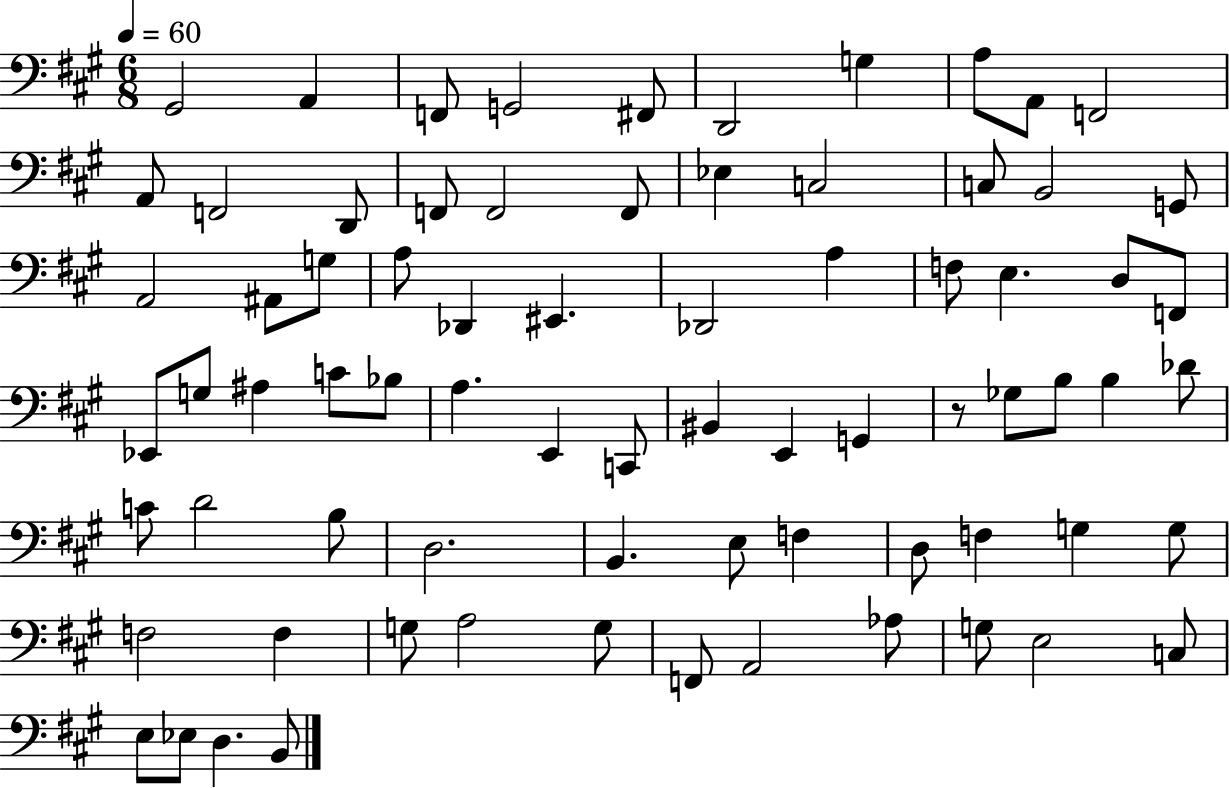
{
  \clef bass
  \numericTimeSignature
  \time 6/8
  \key a \major
  \tempo 4 = 60
  gis,2 a,4 | f,8 g,2 fis,8 | d,2 g4 | a8 a,8 f,2 | \break a,8 f,2 d,8 | f,8 f,2 f,8 | ees4 c2 | c8 b,2 g,8 | \break a,2 ais,8 g8 | a8 des,4 eis,4. | des,2 a4 | f8 e4. d8 f,8 | \break ees,8 g8 ais4 c'8 bes8 | a4. e,4 c,8 | bis,4 e,4 g,4 | r8 ges8 b8 b4 des'8 | \break c'8 d'2 b8 | d2. | b,4. e8 f4 | d8 f4 g4 g8 | \break f2 f4 | g8 a2 g8 | f,8 a,2 aes8 | g8 e2 c8 | \break e8 ees8 d4. b,8 | \bar "|."
}